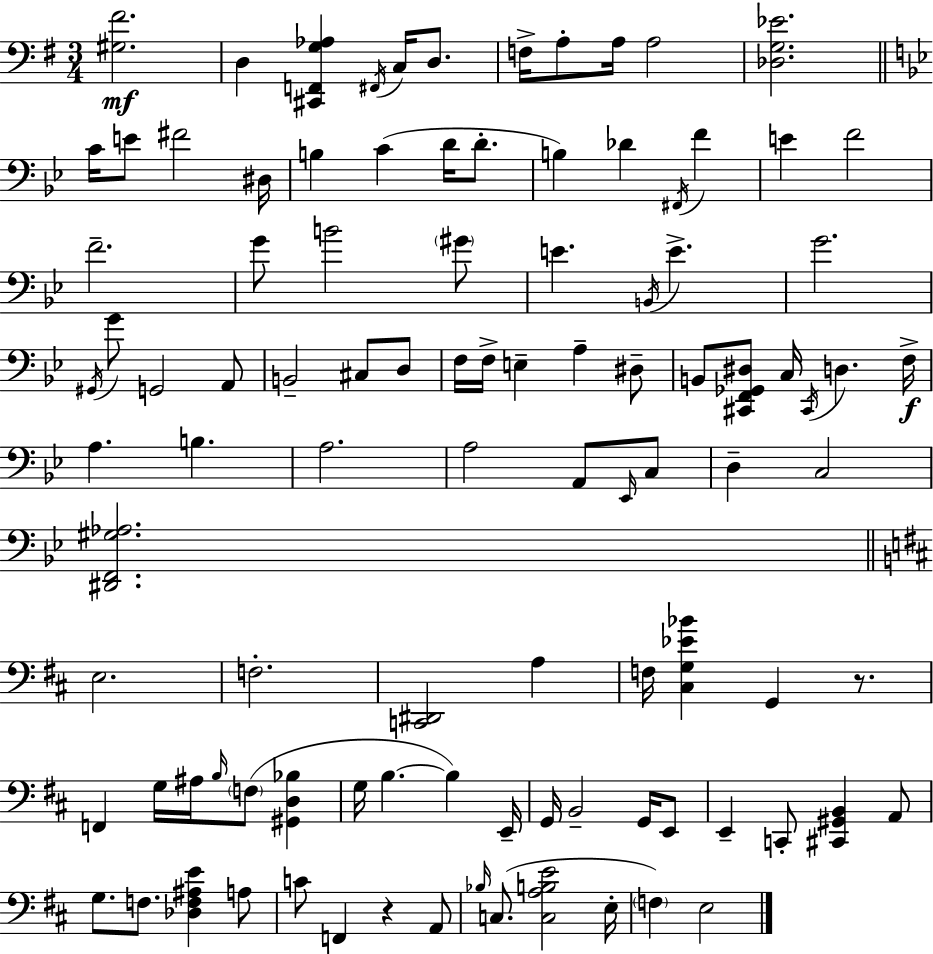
[G#3,F#4]/h. D3/q [C#2,F2,G3,Ab3]/q {F#2/s} C3/s D3/e. F3/s A3/e A3/s A3/h [Db3,G3,Eb4]/h. C4/s E4/e F#4/h D#3/s B3/q C4/q D4/s D4/e. B3/q Db4/q {F#2/s} F4/q E4/q F4/h F4/h. G4/e B4/h G#4/e E4/q. {B2/s} E4/q. G4/h. {G#2/s} G4/e G2/h A2/e B2/h C#3/e D3/e F3/s F3/s E3/q A3/q D#3/e B2/e [C#2,F2,Gb2,D#3]/e C3/s {C#2/s} D3/q. F3/s A3/q. B3/q. A3/h. A3/h A2/e {Eb2/s} C3/e D3/q C3/h [D#2,F2,G#3,Ab3]/h. E3/h. F3/h. [C2,D#2]/h A3/q F3/s [C#3,G3,Eb4,Bb4]/q G2/q R/e. F2/q G3/s A#3/s {B3/s} F3/e [G#2,D3,Bb3]/q G3/s B3/q. B3/q E2/s G2/s B2/h G2/s E2/e E2/q C2/e [C#2,G#2,B2]/q A2/e G3/e. F3/e. [Db3,F3,A#3,E4]/q A3/e C4/e F2/q R/q A2/e {Bb3/s} C3/e. [C3,A3,B3,E4]/h E3/s F3/q E3/h